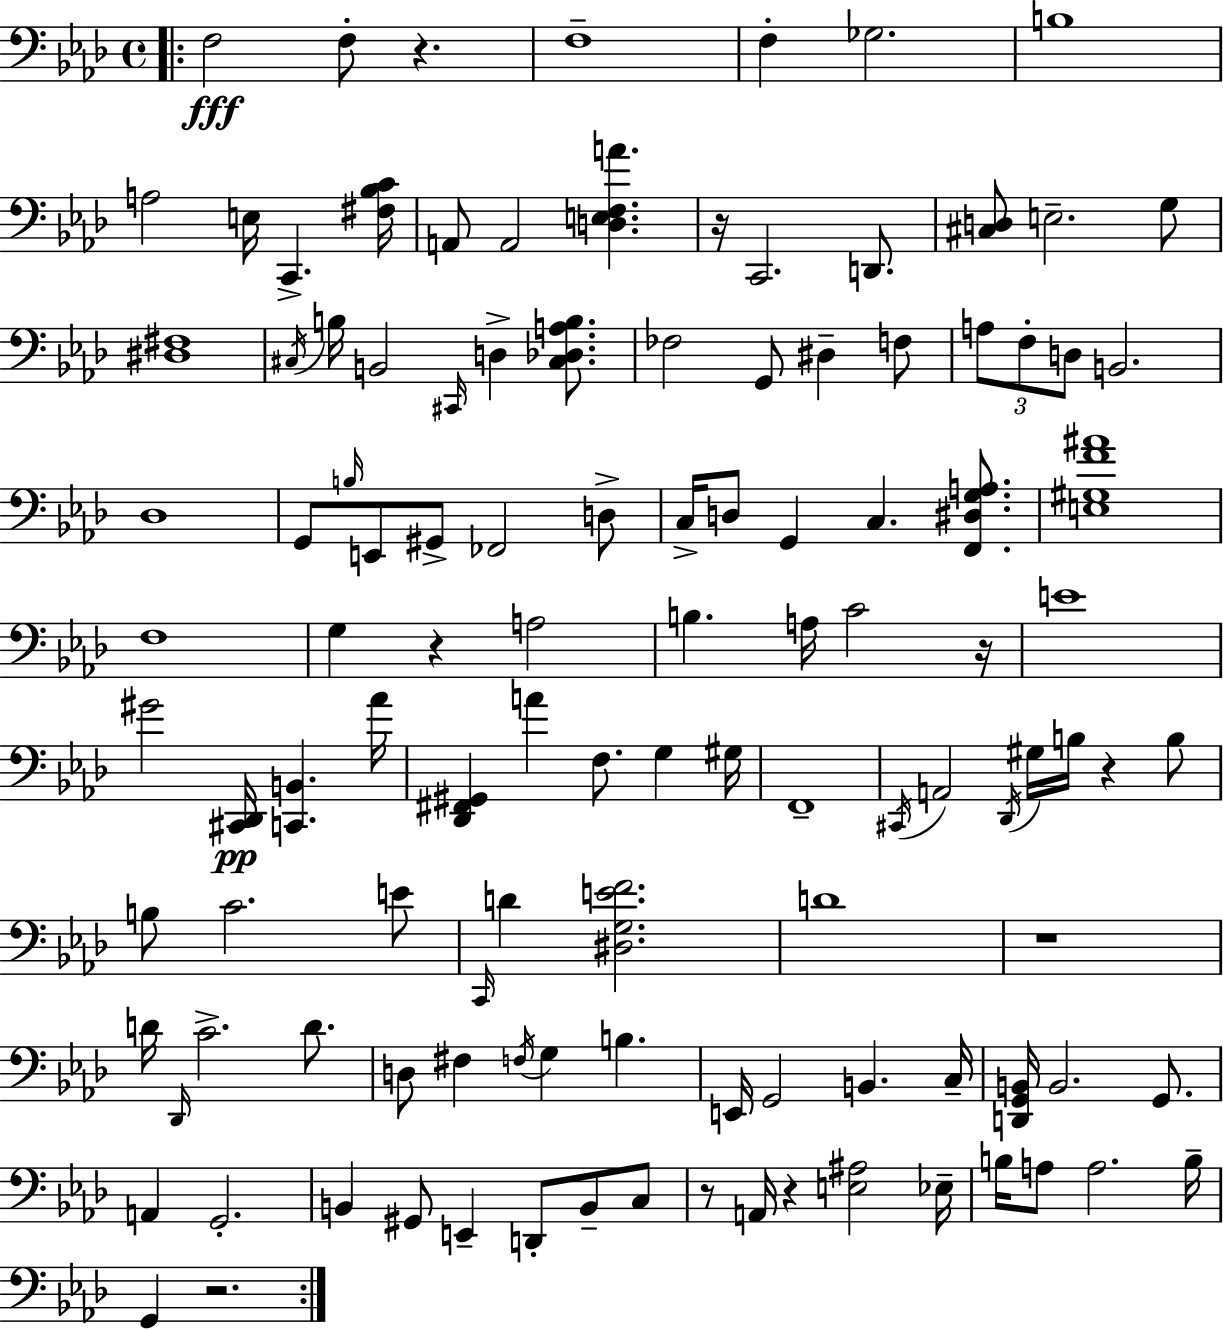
F3/h F3/e R/q. F3/w F3/q Gb3/h. B3/w A3/h E3/s C2/q. [F#3,Bb3,C4]/s A2/e A2/h [D3,E3,F3,A4]/q. R/s C2/h. D2/e. [C#3,D3]/e E3/h. G3/e [D#3,F#3]/w {C#3/s} B3/s B2/h {C#2/s} D3/q [C#3,Db3,A3,B3]/e. Fb3/h G2/e D#3/q F3/e 3(A3/e F3/e D3/e) B2/h. Db3/w G2/e {B3/s} E2/e G#2/e Fb2/h D3/e C3/s D3/e G2/q C3/q. [F2,D#3,G3,A3]/e. [E3,G#3,F4,A#4]/w F3/w G3/q R/q A3/h B3/q. A3/s C4/h R/s E4/w G#4/h [C#2,Db2]/s [C2,B2]/q. Ab4/s [Db2,F#2,G#2]/q A4/q F3/e. G3/q G#3/s F2/w {C#2/s} A2/h {Db2/s} G#3/s B3/s R/q B3/e B3/e C4/h. E4/e {C2/s} D4/q [D#3,G3,E4,F4]/h. D4/w R/w D4/s {Db2/s} C4/h. D4/e. D3/e F#3/q {F3/s} G3/q B3/q. E2/s G2/h B2/q. C3/s [D2,G2,B2]/s B2/h. G2/e. A2/q G2/h. B2/q G#2/e E2/q D2/e B2/e C3/e R/e A2/s R/q [E3,A#3]/h Eb3/s B3/s A3/e A3/h. B3/s G2/q R/h.